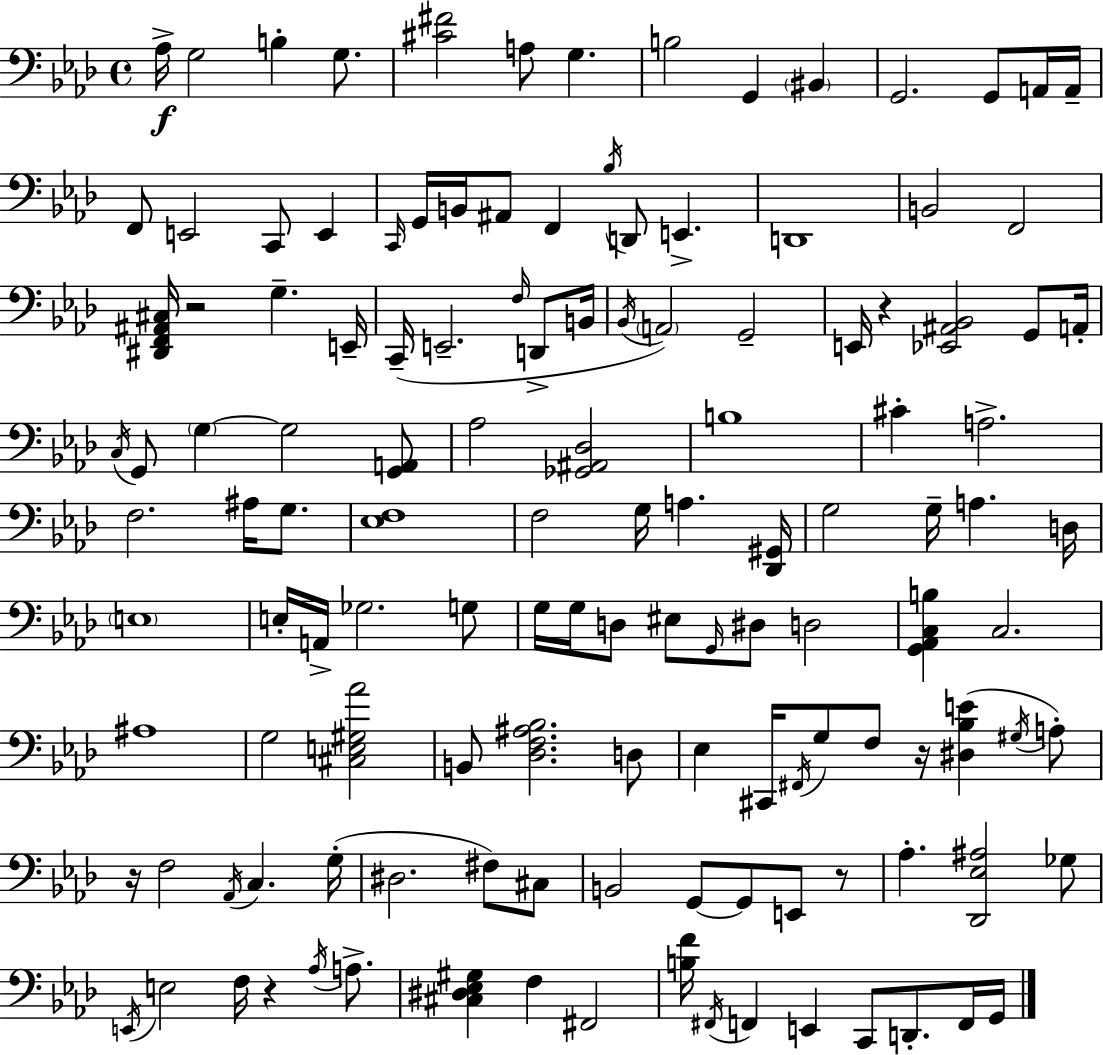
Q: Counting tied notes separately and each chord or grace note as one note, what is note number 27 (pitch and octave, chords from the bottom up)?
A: D2